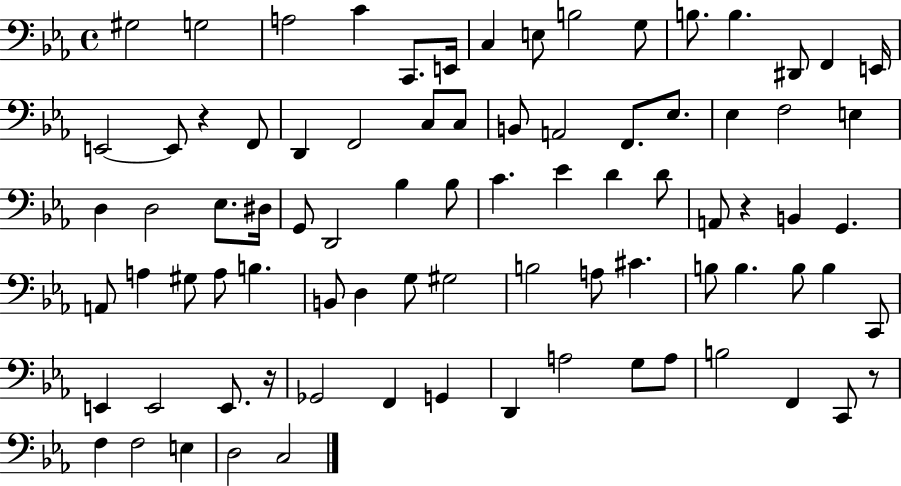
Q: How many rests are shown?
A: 4